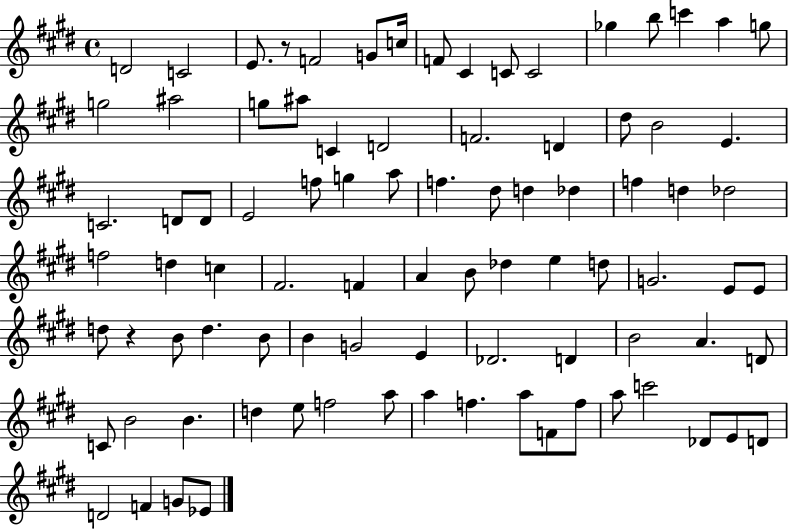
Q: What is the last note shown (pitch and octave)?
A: Eb4